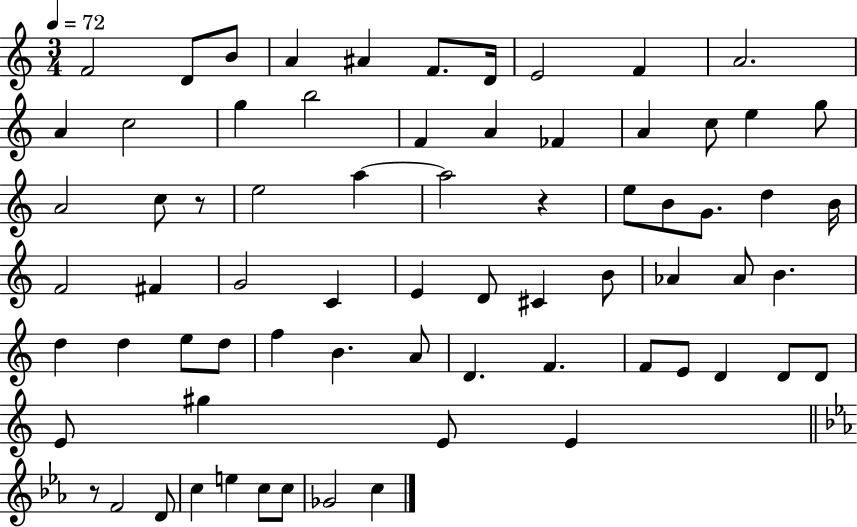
{
  \clef treble
  \numericTimeSignature
  \time 3/4
  \key c \major
  \tempo 4 = 72
  f'2 d'8 b'8 | a'4 ais'4 f'8. d'16 | e'2 f'4 | a'2. | \break a'4 c''2 | g''4 b''2 | f'4 a'4 fes'4 | a'4 c''8 e''4 g''8 | \break a'2 c''8 r8 | e''2 a''4~ | a''2 r4 | e''8 b'8 g'8. d''4 b'16 | \break f'2 fis'4 | g'2 c'4 | e'4 d'8 cis'4 b'8 | aes'4 aes'8 b'4. | \break d''4 d''4 e''8 d''8 | f''4 b'4. a'8 | d'4. f'4. | f'8 e'8 d'4 d'8 d'8 | \break e'8 gis''4 e'8 e'4 | \bar "||" \break \key ees \major r8 f'2 d'8 | c''4 e''4 c''8 c''8 | ges'2 c''4 | \bar "|."
}